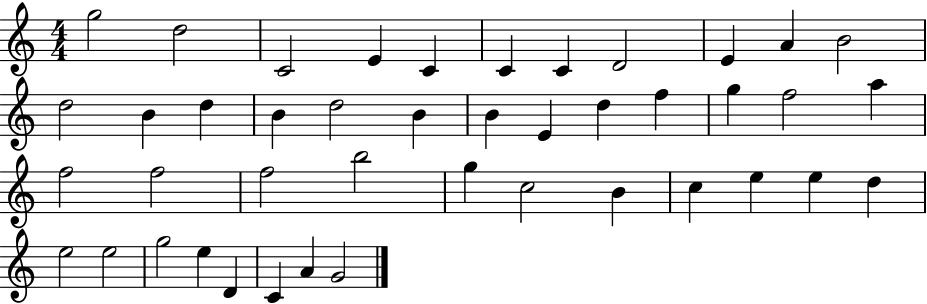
X:1
T:
M:4/4
L:1/8
K:C
g4 d4 | C4 E2 C2 | C2 C2 D4 | E2 A2 B4 |
d4 B2 d2 | B2 d4 B2 | B2 E2 d2 f2 | g2 f4 a2 |
f4 f4 | f4 b4 | g2 c4 B2 | c2 e2 e2 d2 |
e4 e4 | g4 e2 D2 | C2 A2 G4 |]